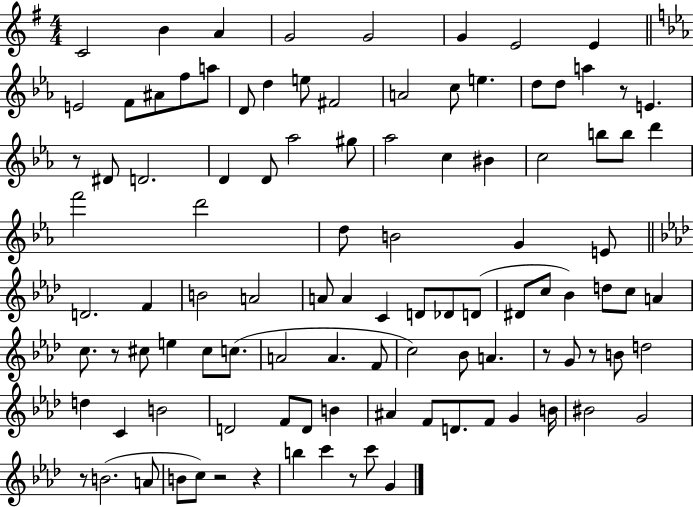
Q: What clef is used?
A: treble